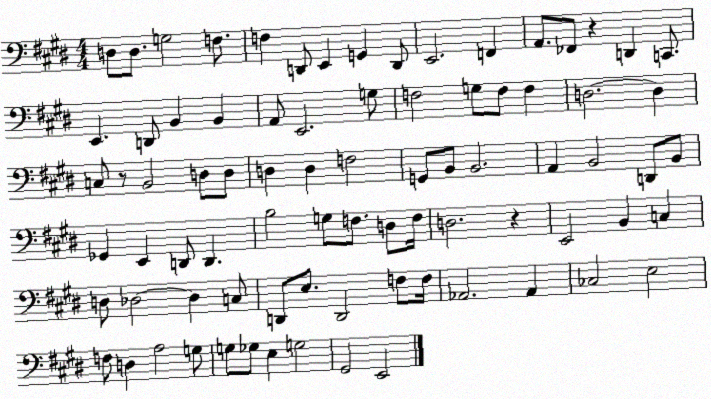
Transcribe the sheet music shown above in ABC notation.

X:1
T:
M:4/4
L:1/8
K:E clef=bass
=D, =D,3/2 =G,4 =F,3/2 | =F,2 =D,, E,,2 =G,,2 =D,, | E,,6 =F,,2 | A,,3/2 _F,, z2 =D,,2 =C,,3/2 |
E,,3 =D,, B,,2 B,,2 | A,, E,,6 =G, | =F,4 =G, =F, =F,2 | =D,6- =D,2 |
=C, z B,,4 =D, =D, | =D,2 =D,2 =F,4 | =G,, B,, B,,6 | A,,2 B,,4 =D,, B,, |
_G,,2 E,,2 =D,, =D,,3 | B,4 =G, =F,3/2 =D, =F,/2 | =D,6 z2 | E,,4 B,,2 =C,2 |
=D, _D,4- _D,2 =C, | =D,, E,3/2 =D,,4 =F, =F,/2 | _A,,6 _A,,2 | _C,4 E,4 |
=F, =D,2 A,4 =G, | =G, _G, E,2 =G,4 | G,,4 E,,4 |]